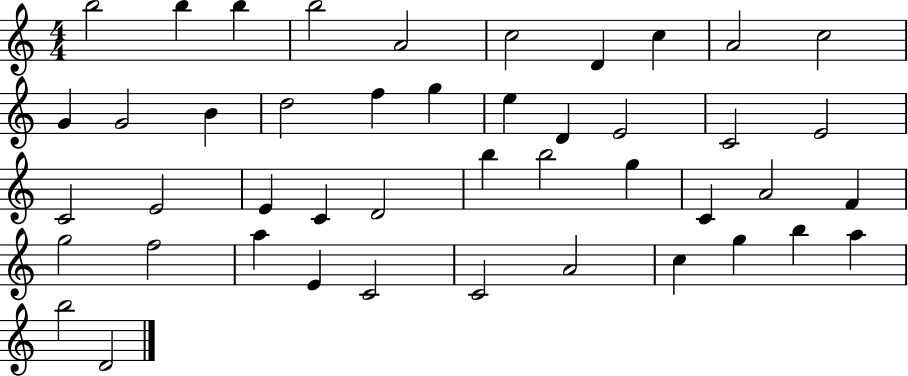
X:1
T:
M:4/4
L:1/8
K:C
b4 b2 b2 | b4 A4 | c4 D2 c2 | A4 c4 |
G2 G4 B2 | d4 f2 g2 | e2 D2 E4 | C4 E4 |
C4 E4 | E2 C2 D4 | b2 b4 g2 | C2 A4 F2 |
g4 f4 | a2 E2 C4 | C4 A4 | c2 g2 b2 a2 |
b4 D4 |]